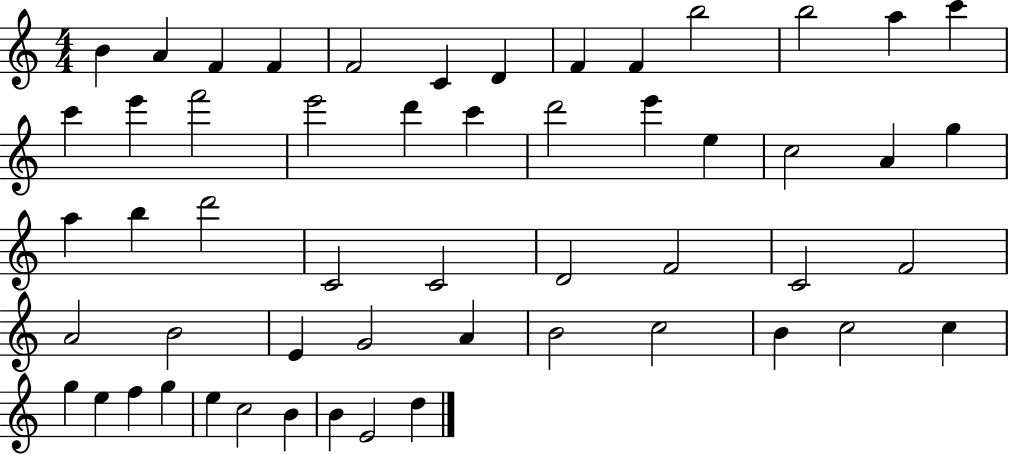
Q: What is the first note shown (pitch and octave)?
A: B4